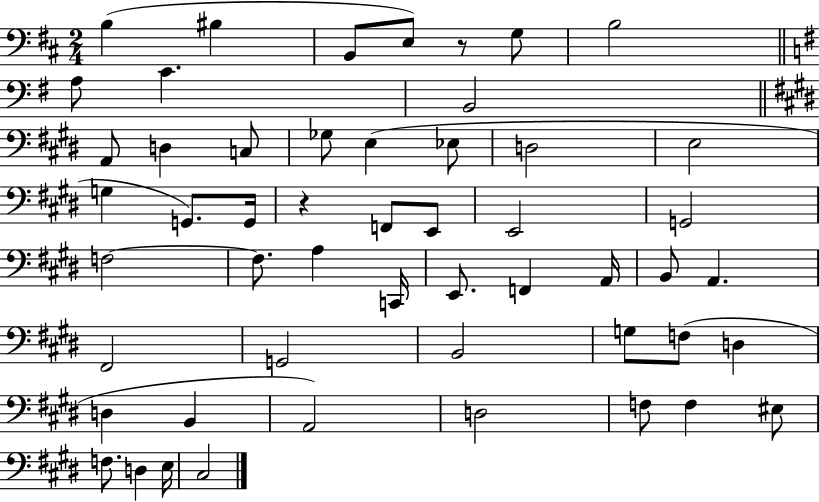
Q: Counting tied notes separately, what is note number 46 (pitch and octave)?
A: E#3